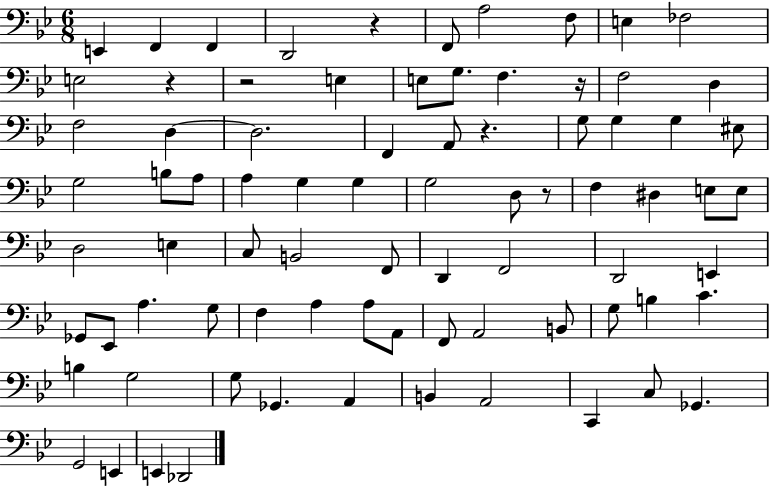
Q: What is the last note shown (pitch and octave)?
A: Db2